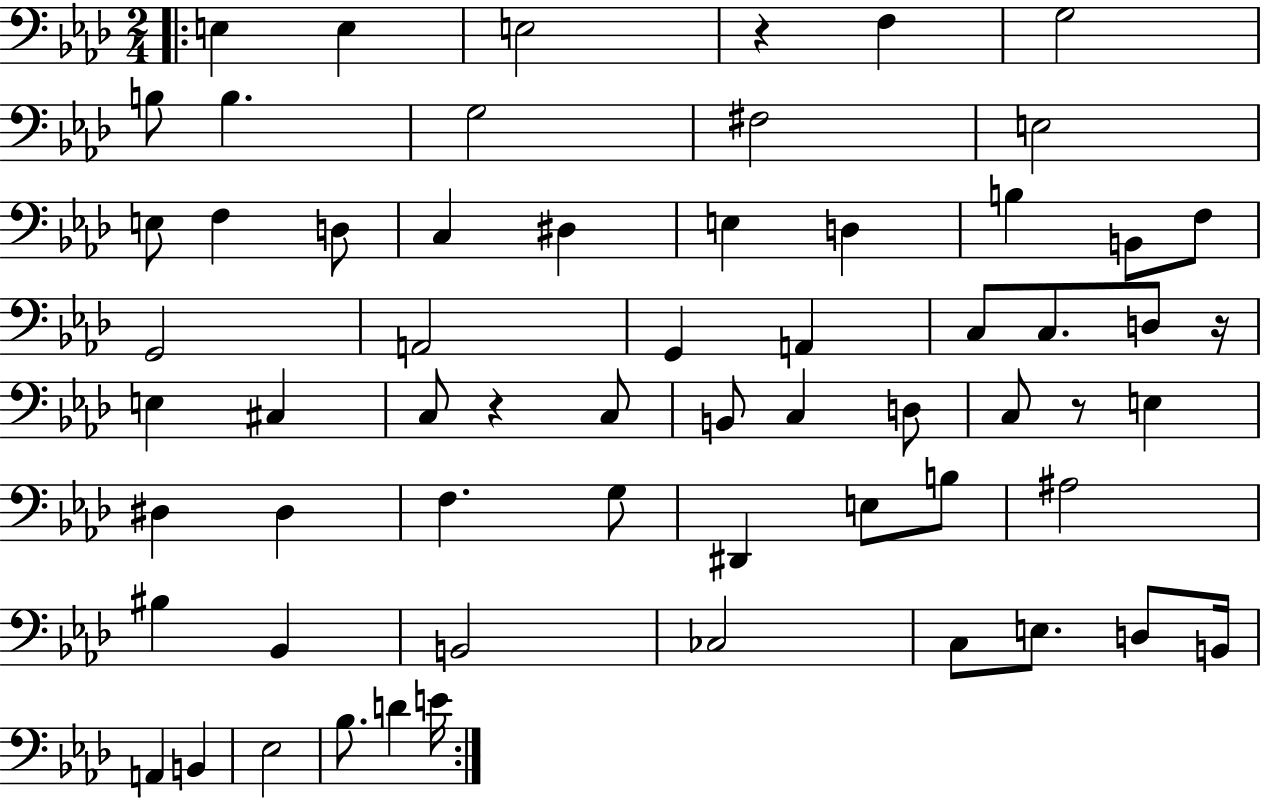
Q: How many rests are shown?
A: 4